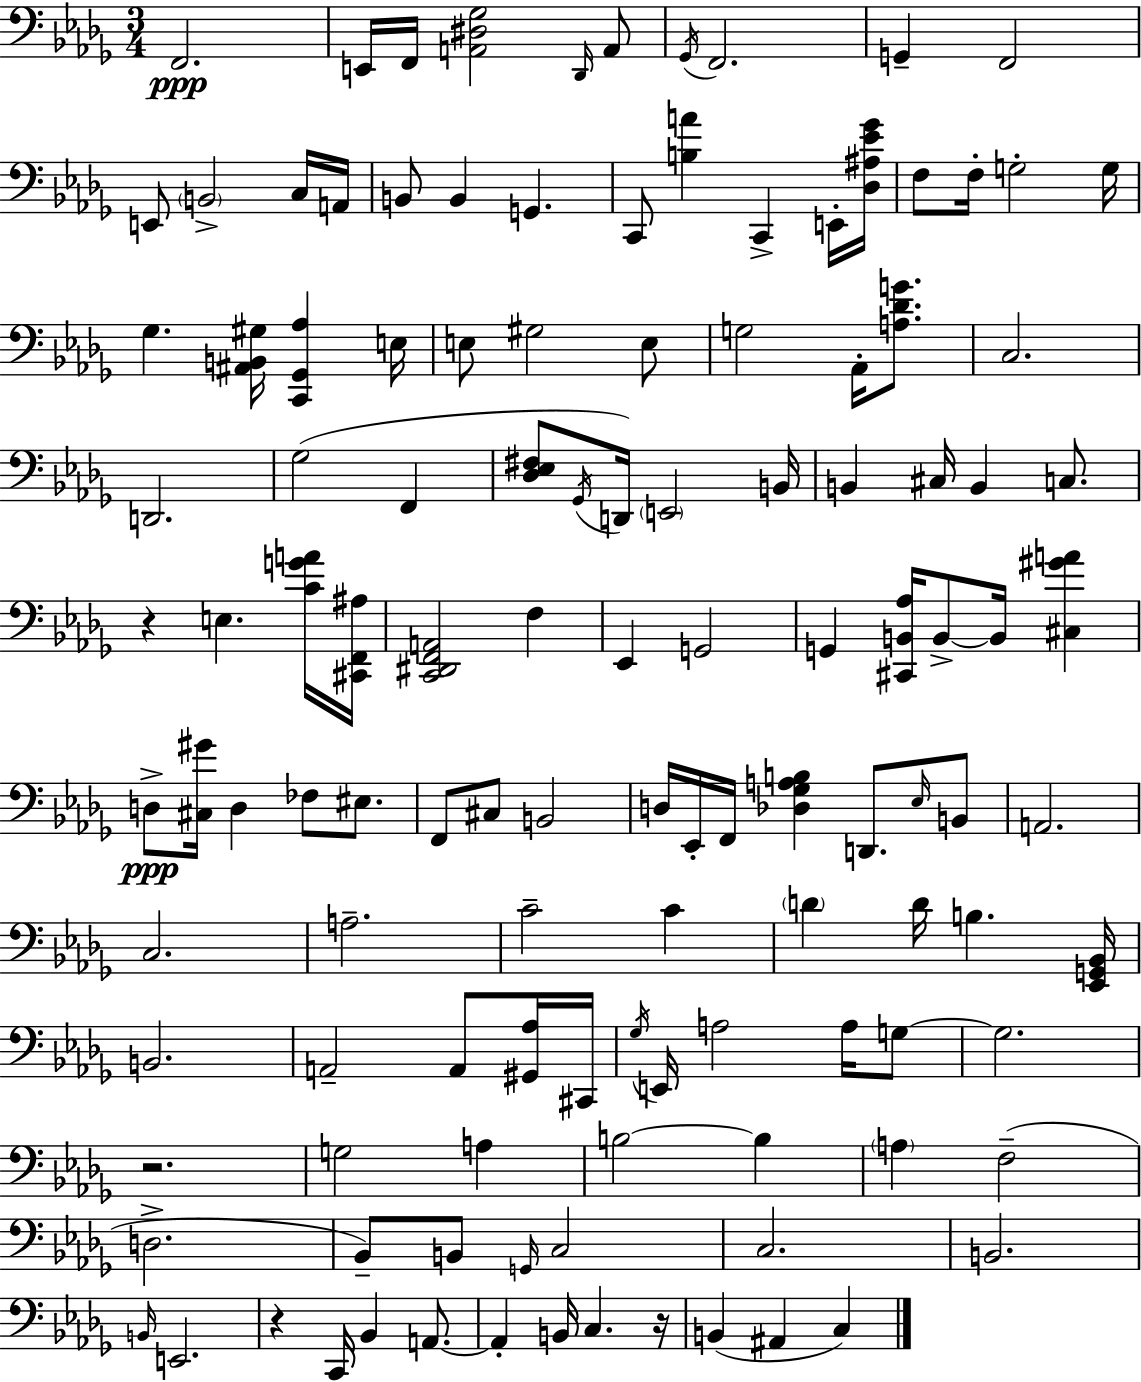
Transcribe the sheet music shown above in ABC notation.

X:1
T:
M:3/4
L:1/8
K:Bbm clef=bass
!ppp!F,,6 | =E,,/2 F,,/2 [=A,,^D,G,]4 {_D,,/2} =A,, | {/G,,/2} F,,6 | !tenuto!=G,,2 F,,4 |
=E,, !accent!=B,,4 C,/2 =A,,/2 | =B,, =B,,2 =G,,3 | C,, [=B,=A]2 !accent!C,,2 .=E,,/2 [D,^A,_EG]/2 | F, .F,/2 .=G,4 =G,/2 |
G,3 [^A,,=B,,^G,]/2 [C,,_G,,_A,]2 =E,/2 | =E, ^G,4 =E, | =G,4 .A,,/2 [=A,D=G]3/2 | C,6 |
=D,,6 | (G,4 F,,2 | [D,E,^F,] {/G,,/2} =D,,/2) =E,,4 =B,,/2 | =B,,2 ^C,/2 =B,,2 =C,3/2 |
z2 =E,3 [C=G=A]/2 [^C,,F,,^A,]/2 | [C,,^D,,F,,=A,,]4 F,2 | E,,2 =G,,4 | =G,,2 [^C,,=B,,A,]/2 !accent!=B,,- =B,,/2 [^C,^G=A]2 |
!ppp!!accent!=D, [^C,^G]/2 =D,2 _F, ^E,3/2 | F,, ^C, =B,,4 | =D,/2 .E,,/2 F,,/2 [_D,G,=A,=B,]2 =D,,3/2 {E,/2} =B,, | =A,,6 |
C,6 | !tenuto!=A,6 | !tenuto!C4 C2 | =D2 =D/2 =B,3 [E,,=G,,_B,,]/2 |
=B,,6 | !tenuto!=A,,4 =A,, [^G,,_A,]/2 ^C,,/2 | {/G,/2} =E,,/2 =A,4 =A,/2 =G,- | =G,6 |
z6 | =G,4 =A,2 | =B,4- =B,2 | =A,2 (!tenuto!F,4 |
!accent!=D,6 | !tenuto!B,,) =B,, {=G,,/2} C,4 | C,6 | =B,,6 |
{=B,,/2} =E,,6 | z2 C,,/2 B,,2 =A,,3/2- | .=A,,2 =B,,/2 C,3 z/2 | (=B,,2 ^A,,2 C,2) |]